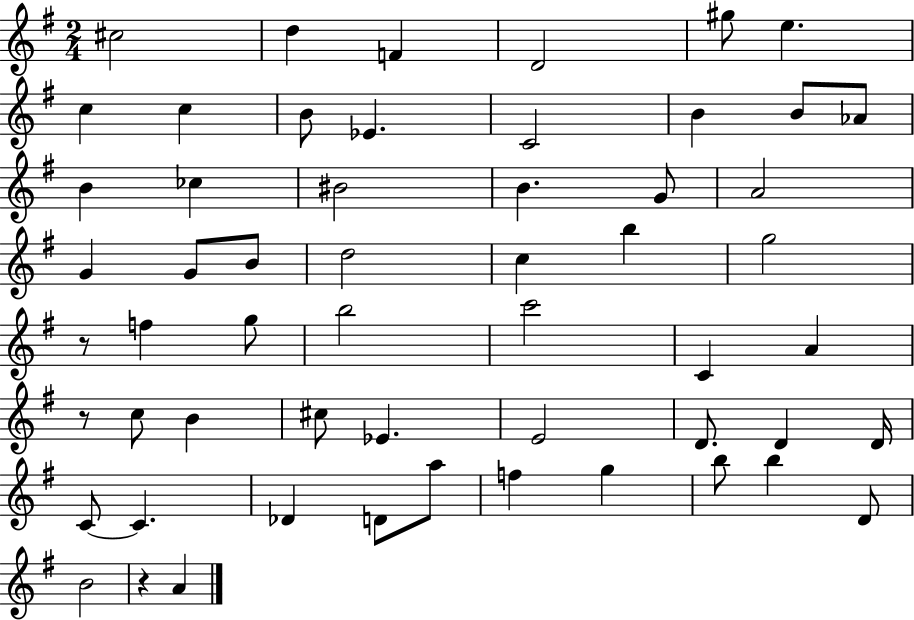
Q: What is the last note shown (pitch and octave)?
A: A4